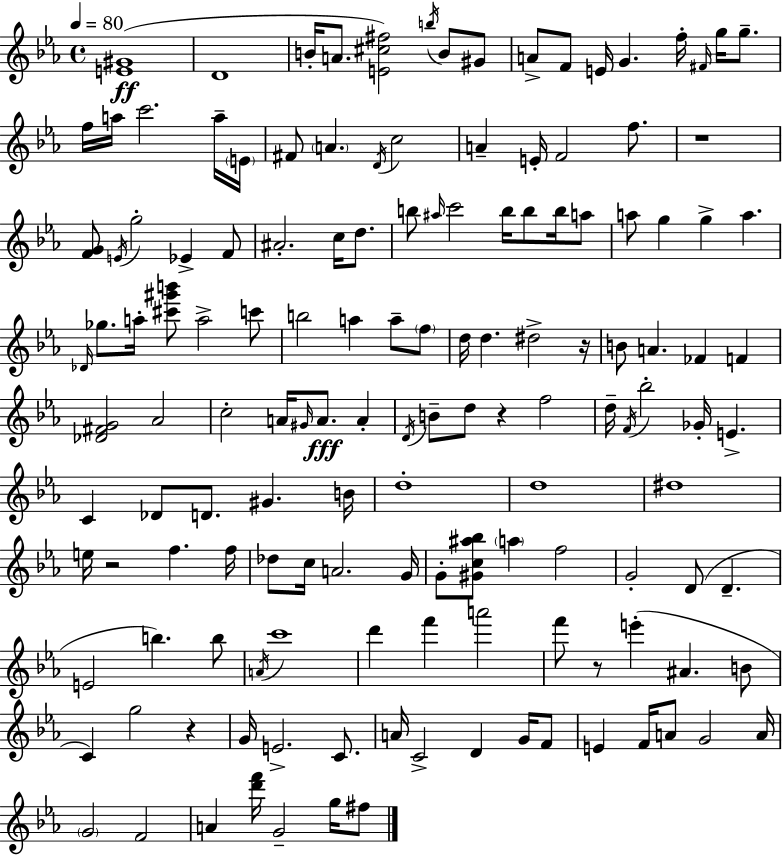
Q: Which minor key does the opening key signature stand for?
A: C minor